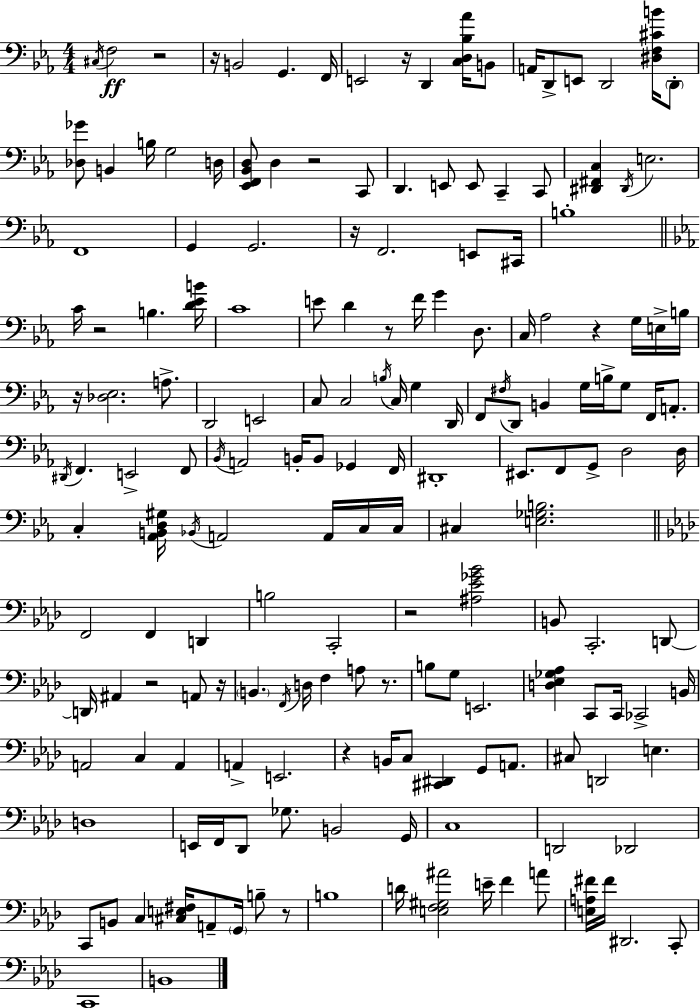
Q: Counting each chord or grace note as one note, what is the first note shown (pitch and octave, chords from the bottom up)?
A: C#3